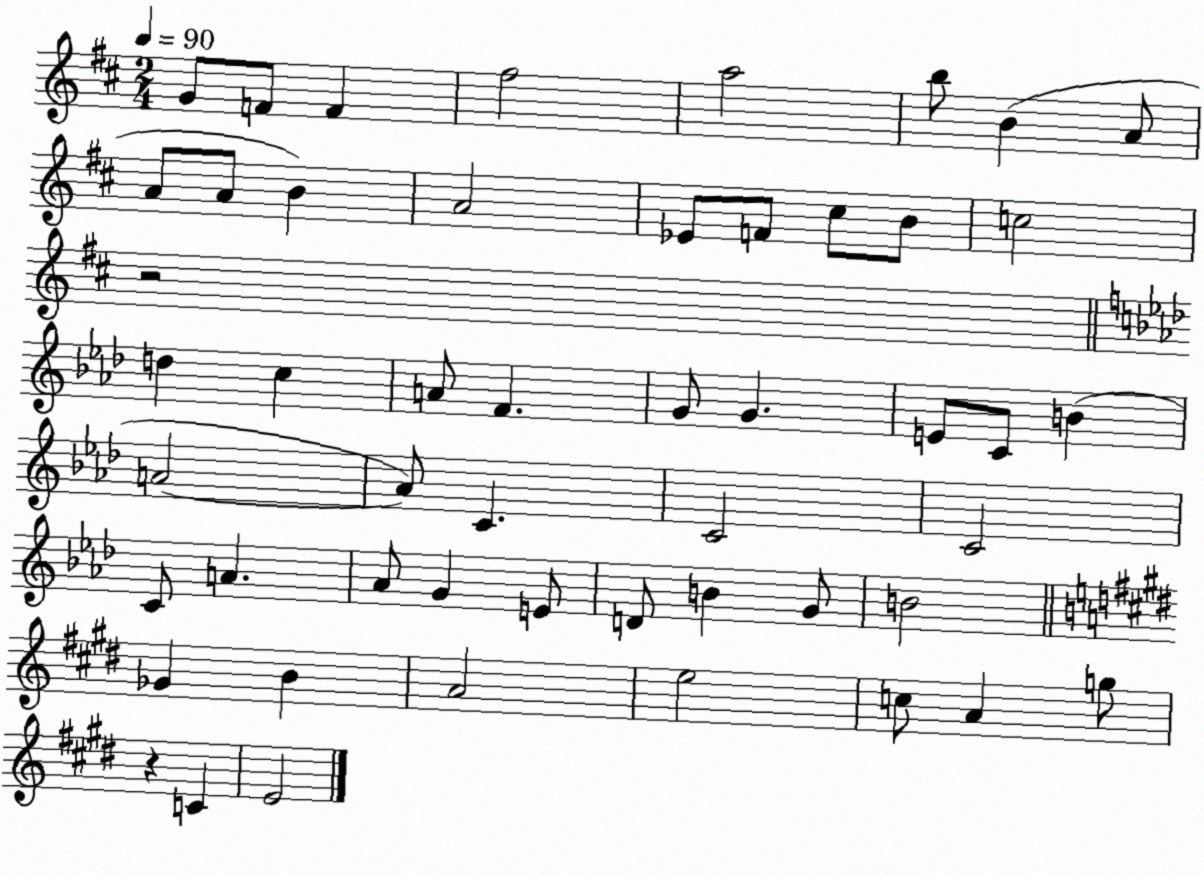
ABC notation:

X:1
T:
M:2/4
L:1/8
Q:1/4=90
K:D
G =F =F2 | f4 | a4 | b (B2 A |
A A B2) | A4 | _E =F c B | =c4 |
z4 ||
K:Ab
=d2 c2 | =A F3 | G G3 | =E C (=B2 |
=A4- | =A) C3 | C4 | C4 |
C =A3 | A G2 =E | =D =B2 G | =B4 ||
K:E
_G2 B2 | A4 | e4 | =c A2 =g |
z2 =C2 | E4 |]